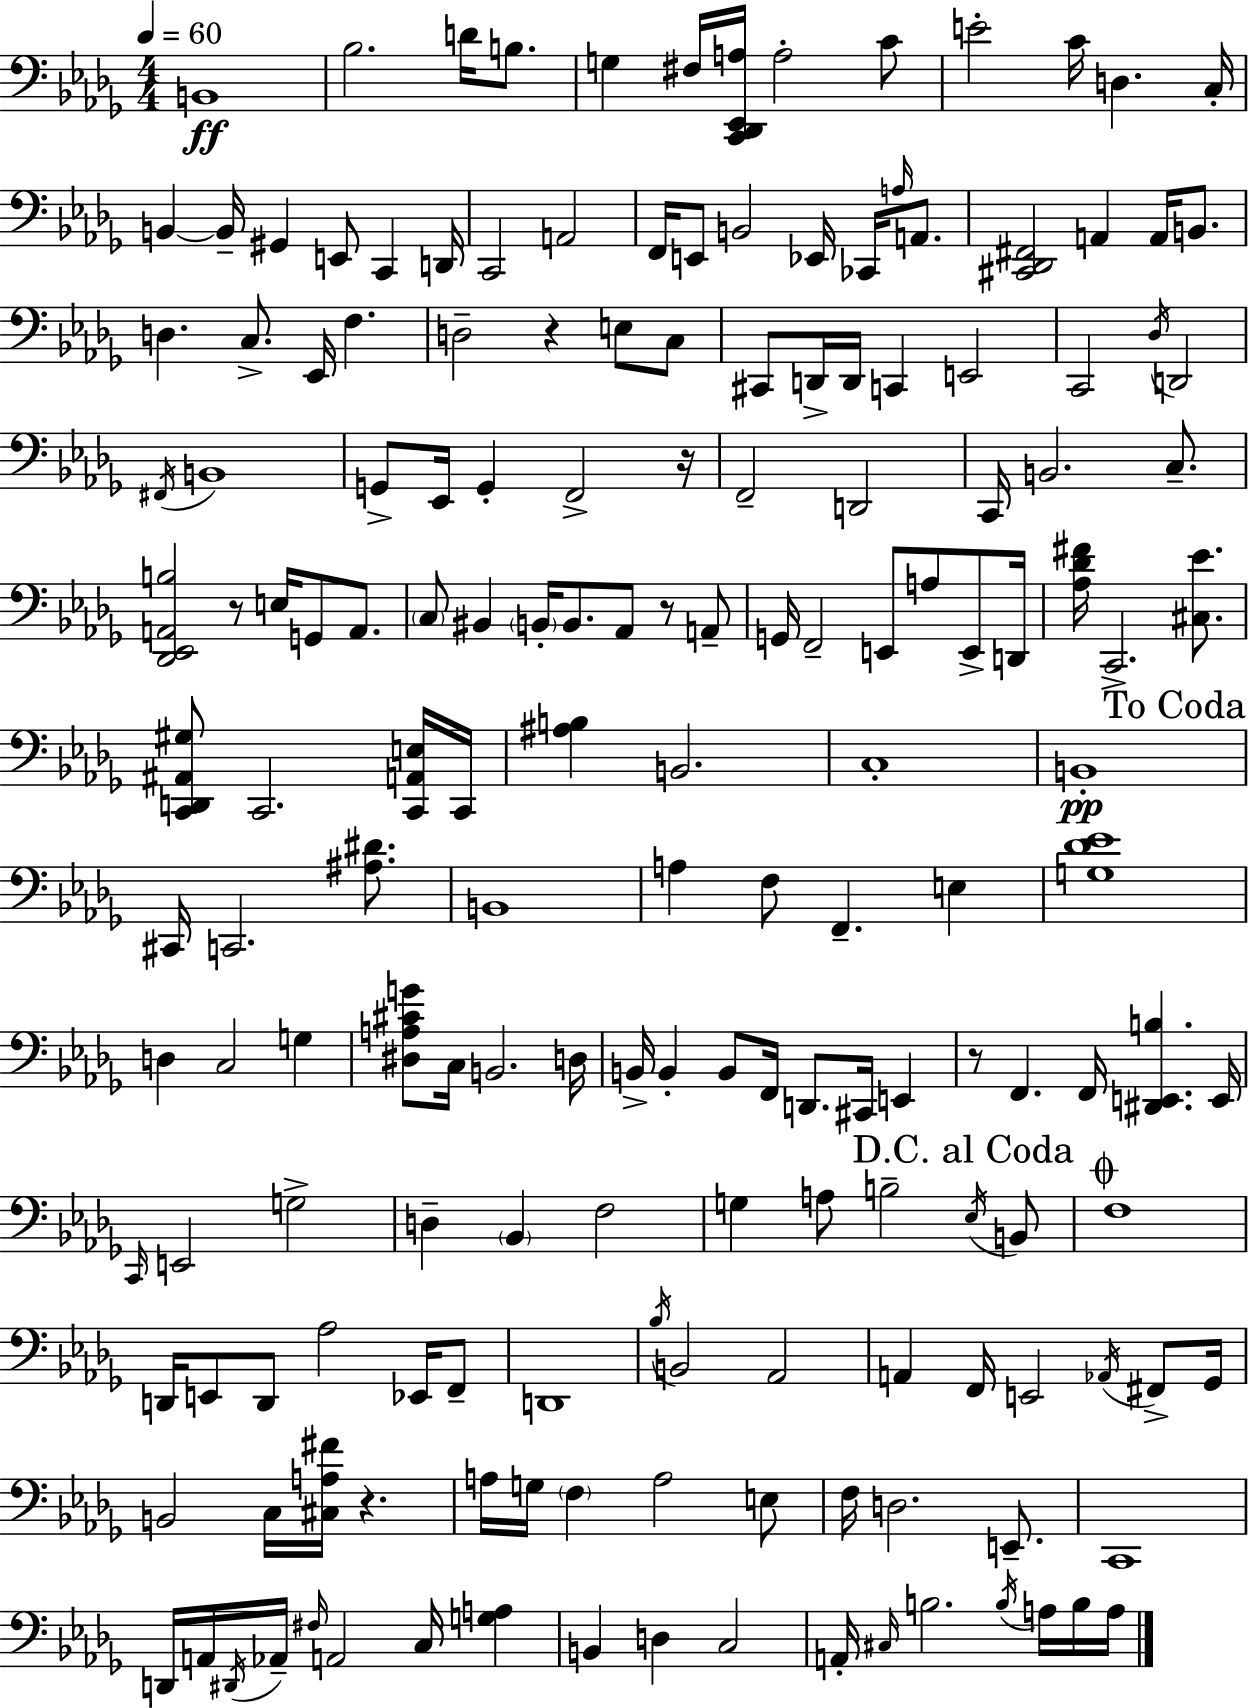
X:1
T:
M:4/4
L:1/8
Q:1/4=60
K:Bbm clef=bass
!ff!=B,,8 | B,6 =D/2 =B,3/2 | =G,2 ^F,/2 [C,,D,,E,,=A,]/2 .=A,4 C | .=E4 C/2 =D,3 .C,/2 |
=B,,2- !tenuto!=B,,/2 ^G,,2 =E,, C,,2 =D,,/2 | C,,4 =A,,4 | F,,/2 =E,, =B,,4 _E,,/2 _C,,/2 {=A,/2} =A,,3/2 | [^C,,D,,^F,,]4 =A,,2 =A,,/2 =B,,3/2 |
=D,3 !accent!C,3/2 E,,/2 F,3 | !tenuto!=D,4 z2 =E, C, | ^C,, !accent!=D,,/2 =D,,/2 =C,,2 =E,,4 | C,,4 {/D,/2} =D,,4 |
{/^F,,/2} =B,,8 | !accent!=G,, E,,/2 .=G,,2 !accent!F,,4 z/2 | !tenuto!F,,4 =D,,4 | C,,/2 =B,,6 !tenuto!C,3/2 |
[D,,E,,=A,,=B,]4 z =E,/2 =G,, =A,,3/2 | C, ^B,,2 .=B,,/2 =B,,3/2 A,, z !tenuto!=A,, | =G,,/2 !tenuto!F,,4 =E,, =A, !accent!=E,, =D,,/2 | [A,D^F]/2 !accent!C,,6 [^C,E]3/2 |
[C,,=D,,^A,,^G,] C,,6 [C,,=A,,=E,]/2 C,,/2 | [^A,=B,]2 =B,,6 | .C,8 | !pp!.=B,,8 "^To Coda"|
^C,,/2 =C,,6 [^A,^D]3/2 | =B,,8 | =A,2 F, !tenuto!F,,3 =E,2 | [=G,DE]8 |
=D,2 C,4 =G,2 | [^D,=A,^C=G] =C,/2 =B,,6 =D,/2 | !accent!=B,,/2 .=B,,2 =B,, F,,/2 =D,,3/2 ^C,,/2 =E,,2 | z F,,3 F,,/2 [^D,,=E,,=B,]3 =E,,/2 |
{C,,/2} =E,,4 !accent!=G,4 | !tenuto!=D,2 B,,2 F,4 | =G,2 =A, !tenuto!=B,4 {/E,/2} =B,, "^D.C. al Coda"| !coda!F,8 |
=D,,/2 =E,, =D,, A,4 _E,,/2 !tenuto!F,, | =D,,8 | {/B,/2} =B,,4 A,,4 | =A,,2 F,,/2 =E,,4 {/_A,,/2} !accent!^F,, G,,/2 |
=B,,4 C,/2 [^C,=A,^F]/2 z3 | =A,/2 =G,/2 F,2 =A,4 =E, | F,/2 =D,6 !tenuto!=E,,3/2 | C,,8 |
=D,,/2 =A,,/2 {/^D,,/2} !tenuto!_A,,/2 {^F,/2} =A,,4 C,/2 [=G,=A,]2 | =B,,2 =D,2 C,4 | .=A,,/2 {^C,/2} =B,6 {/=B,/2} =A,/2 =B,/2 =A,/2 |]